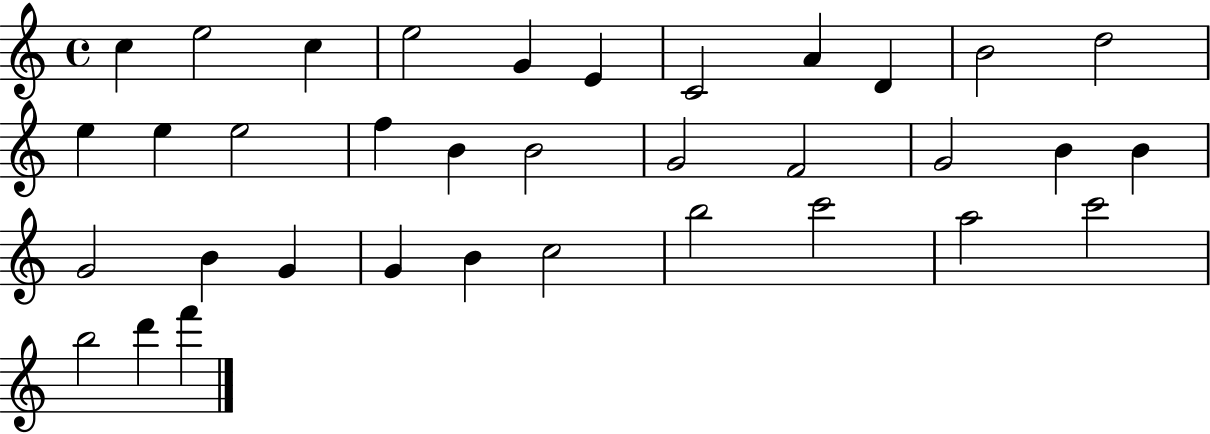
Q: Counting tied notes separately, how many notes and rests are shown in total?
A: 35